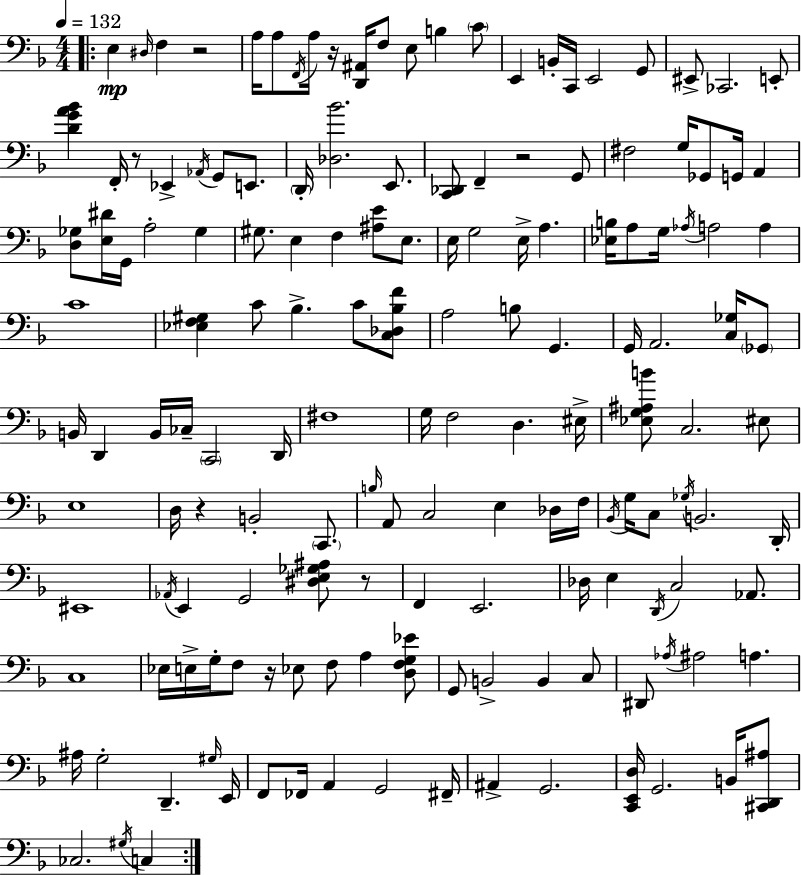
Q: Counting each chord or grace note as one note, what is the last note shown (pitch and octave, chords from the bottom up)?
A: C3